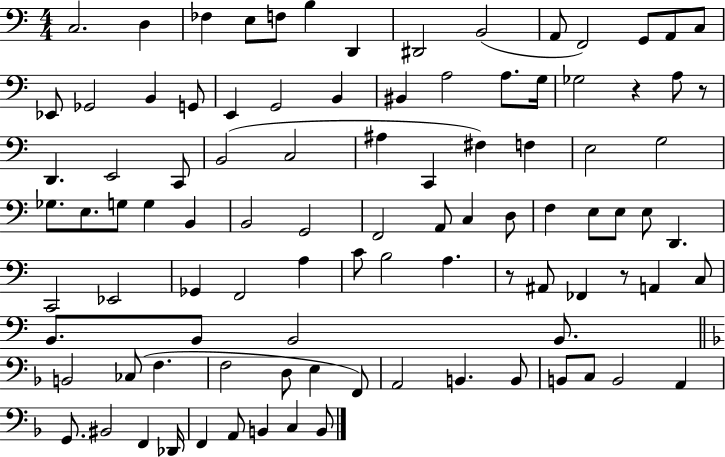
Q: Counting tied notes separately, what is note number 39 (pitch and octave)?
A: Gb3